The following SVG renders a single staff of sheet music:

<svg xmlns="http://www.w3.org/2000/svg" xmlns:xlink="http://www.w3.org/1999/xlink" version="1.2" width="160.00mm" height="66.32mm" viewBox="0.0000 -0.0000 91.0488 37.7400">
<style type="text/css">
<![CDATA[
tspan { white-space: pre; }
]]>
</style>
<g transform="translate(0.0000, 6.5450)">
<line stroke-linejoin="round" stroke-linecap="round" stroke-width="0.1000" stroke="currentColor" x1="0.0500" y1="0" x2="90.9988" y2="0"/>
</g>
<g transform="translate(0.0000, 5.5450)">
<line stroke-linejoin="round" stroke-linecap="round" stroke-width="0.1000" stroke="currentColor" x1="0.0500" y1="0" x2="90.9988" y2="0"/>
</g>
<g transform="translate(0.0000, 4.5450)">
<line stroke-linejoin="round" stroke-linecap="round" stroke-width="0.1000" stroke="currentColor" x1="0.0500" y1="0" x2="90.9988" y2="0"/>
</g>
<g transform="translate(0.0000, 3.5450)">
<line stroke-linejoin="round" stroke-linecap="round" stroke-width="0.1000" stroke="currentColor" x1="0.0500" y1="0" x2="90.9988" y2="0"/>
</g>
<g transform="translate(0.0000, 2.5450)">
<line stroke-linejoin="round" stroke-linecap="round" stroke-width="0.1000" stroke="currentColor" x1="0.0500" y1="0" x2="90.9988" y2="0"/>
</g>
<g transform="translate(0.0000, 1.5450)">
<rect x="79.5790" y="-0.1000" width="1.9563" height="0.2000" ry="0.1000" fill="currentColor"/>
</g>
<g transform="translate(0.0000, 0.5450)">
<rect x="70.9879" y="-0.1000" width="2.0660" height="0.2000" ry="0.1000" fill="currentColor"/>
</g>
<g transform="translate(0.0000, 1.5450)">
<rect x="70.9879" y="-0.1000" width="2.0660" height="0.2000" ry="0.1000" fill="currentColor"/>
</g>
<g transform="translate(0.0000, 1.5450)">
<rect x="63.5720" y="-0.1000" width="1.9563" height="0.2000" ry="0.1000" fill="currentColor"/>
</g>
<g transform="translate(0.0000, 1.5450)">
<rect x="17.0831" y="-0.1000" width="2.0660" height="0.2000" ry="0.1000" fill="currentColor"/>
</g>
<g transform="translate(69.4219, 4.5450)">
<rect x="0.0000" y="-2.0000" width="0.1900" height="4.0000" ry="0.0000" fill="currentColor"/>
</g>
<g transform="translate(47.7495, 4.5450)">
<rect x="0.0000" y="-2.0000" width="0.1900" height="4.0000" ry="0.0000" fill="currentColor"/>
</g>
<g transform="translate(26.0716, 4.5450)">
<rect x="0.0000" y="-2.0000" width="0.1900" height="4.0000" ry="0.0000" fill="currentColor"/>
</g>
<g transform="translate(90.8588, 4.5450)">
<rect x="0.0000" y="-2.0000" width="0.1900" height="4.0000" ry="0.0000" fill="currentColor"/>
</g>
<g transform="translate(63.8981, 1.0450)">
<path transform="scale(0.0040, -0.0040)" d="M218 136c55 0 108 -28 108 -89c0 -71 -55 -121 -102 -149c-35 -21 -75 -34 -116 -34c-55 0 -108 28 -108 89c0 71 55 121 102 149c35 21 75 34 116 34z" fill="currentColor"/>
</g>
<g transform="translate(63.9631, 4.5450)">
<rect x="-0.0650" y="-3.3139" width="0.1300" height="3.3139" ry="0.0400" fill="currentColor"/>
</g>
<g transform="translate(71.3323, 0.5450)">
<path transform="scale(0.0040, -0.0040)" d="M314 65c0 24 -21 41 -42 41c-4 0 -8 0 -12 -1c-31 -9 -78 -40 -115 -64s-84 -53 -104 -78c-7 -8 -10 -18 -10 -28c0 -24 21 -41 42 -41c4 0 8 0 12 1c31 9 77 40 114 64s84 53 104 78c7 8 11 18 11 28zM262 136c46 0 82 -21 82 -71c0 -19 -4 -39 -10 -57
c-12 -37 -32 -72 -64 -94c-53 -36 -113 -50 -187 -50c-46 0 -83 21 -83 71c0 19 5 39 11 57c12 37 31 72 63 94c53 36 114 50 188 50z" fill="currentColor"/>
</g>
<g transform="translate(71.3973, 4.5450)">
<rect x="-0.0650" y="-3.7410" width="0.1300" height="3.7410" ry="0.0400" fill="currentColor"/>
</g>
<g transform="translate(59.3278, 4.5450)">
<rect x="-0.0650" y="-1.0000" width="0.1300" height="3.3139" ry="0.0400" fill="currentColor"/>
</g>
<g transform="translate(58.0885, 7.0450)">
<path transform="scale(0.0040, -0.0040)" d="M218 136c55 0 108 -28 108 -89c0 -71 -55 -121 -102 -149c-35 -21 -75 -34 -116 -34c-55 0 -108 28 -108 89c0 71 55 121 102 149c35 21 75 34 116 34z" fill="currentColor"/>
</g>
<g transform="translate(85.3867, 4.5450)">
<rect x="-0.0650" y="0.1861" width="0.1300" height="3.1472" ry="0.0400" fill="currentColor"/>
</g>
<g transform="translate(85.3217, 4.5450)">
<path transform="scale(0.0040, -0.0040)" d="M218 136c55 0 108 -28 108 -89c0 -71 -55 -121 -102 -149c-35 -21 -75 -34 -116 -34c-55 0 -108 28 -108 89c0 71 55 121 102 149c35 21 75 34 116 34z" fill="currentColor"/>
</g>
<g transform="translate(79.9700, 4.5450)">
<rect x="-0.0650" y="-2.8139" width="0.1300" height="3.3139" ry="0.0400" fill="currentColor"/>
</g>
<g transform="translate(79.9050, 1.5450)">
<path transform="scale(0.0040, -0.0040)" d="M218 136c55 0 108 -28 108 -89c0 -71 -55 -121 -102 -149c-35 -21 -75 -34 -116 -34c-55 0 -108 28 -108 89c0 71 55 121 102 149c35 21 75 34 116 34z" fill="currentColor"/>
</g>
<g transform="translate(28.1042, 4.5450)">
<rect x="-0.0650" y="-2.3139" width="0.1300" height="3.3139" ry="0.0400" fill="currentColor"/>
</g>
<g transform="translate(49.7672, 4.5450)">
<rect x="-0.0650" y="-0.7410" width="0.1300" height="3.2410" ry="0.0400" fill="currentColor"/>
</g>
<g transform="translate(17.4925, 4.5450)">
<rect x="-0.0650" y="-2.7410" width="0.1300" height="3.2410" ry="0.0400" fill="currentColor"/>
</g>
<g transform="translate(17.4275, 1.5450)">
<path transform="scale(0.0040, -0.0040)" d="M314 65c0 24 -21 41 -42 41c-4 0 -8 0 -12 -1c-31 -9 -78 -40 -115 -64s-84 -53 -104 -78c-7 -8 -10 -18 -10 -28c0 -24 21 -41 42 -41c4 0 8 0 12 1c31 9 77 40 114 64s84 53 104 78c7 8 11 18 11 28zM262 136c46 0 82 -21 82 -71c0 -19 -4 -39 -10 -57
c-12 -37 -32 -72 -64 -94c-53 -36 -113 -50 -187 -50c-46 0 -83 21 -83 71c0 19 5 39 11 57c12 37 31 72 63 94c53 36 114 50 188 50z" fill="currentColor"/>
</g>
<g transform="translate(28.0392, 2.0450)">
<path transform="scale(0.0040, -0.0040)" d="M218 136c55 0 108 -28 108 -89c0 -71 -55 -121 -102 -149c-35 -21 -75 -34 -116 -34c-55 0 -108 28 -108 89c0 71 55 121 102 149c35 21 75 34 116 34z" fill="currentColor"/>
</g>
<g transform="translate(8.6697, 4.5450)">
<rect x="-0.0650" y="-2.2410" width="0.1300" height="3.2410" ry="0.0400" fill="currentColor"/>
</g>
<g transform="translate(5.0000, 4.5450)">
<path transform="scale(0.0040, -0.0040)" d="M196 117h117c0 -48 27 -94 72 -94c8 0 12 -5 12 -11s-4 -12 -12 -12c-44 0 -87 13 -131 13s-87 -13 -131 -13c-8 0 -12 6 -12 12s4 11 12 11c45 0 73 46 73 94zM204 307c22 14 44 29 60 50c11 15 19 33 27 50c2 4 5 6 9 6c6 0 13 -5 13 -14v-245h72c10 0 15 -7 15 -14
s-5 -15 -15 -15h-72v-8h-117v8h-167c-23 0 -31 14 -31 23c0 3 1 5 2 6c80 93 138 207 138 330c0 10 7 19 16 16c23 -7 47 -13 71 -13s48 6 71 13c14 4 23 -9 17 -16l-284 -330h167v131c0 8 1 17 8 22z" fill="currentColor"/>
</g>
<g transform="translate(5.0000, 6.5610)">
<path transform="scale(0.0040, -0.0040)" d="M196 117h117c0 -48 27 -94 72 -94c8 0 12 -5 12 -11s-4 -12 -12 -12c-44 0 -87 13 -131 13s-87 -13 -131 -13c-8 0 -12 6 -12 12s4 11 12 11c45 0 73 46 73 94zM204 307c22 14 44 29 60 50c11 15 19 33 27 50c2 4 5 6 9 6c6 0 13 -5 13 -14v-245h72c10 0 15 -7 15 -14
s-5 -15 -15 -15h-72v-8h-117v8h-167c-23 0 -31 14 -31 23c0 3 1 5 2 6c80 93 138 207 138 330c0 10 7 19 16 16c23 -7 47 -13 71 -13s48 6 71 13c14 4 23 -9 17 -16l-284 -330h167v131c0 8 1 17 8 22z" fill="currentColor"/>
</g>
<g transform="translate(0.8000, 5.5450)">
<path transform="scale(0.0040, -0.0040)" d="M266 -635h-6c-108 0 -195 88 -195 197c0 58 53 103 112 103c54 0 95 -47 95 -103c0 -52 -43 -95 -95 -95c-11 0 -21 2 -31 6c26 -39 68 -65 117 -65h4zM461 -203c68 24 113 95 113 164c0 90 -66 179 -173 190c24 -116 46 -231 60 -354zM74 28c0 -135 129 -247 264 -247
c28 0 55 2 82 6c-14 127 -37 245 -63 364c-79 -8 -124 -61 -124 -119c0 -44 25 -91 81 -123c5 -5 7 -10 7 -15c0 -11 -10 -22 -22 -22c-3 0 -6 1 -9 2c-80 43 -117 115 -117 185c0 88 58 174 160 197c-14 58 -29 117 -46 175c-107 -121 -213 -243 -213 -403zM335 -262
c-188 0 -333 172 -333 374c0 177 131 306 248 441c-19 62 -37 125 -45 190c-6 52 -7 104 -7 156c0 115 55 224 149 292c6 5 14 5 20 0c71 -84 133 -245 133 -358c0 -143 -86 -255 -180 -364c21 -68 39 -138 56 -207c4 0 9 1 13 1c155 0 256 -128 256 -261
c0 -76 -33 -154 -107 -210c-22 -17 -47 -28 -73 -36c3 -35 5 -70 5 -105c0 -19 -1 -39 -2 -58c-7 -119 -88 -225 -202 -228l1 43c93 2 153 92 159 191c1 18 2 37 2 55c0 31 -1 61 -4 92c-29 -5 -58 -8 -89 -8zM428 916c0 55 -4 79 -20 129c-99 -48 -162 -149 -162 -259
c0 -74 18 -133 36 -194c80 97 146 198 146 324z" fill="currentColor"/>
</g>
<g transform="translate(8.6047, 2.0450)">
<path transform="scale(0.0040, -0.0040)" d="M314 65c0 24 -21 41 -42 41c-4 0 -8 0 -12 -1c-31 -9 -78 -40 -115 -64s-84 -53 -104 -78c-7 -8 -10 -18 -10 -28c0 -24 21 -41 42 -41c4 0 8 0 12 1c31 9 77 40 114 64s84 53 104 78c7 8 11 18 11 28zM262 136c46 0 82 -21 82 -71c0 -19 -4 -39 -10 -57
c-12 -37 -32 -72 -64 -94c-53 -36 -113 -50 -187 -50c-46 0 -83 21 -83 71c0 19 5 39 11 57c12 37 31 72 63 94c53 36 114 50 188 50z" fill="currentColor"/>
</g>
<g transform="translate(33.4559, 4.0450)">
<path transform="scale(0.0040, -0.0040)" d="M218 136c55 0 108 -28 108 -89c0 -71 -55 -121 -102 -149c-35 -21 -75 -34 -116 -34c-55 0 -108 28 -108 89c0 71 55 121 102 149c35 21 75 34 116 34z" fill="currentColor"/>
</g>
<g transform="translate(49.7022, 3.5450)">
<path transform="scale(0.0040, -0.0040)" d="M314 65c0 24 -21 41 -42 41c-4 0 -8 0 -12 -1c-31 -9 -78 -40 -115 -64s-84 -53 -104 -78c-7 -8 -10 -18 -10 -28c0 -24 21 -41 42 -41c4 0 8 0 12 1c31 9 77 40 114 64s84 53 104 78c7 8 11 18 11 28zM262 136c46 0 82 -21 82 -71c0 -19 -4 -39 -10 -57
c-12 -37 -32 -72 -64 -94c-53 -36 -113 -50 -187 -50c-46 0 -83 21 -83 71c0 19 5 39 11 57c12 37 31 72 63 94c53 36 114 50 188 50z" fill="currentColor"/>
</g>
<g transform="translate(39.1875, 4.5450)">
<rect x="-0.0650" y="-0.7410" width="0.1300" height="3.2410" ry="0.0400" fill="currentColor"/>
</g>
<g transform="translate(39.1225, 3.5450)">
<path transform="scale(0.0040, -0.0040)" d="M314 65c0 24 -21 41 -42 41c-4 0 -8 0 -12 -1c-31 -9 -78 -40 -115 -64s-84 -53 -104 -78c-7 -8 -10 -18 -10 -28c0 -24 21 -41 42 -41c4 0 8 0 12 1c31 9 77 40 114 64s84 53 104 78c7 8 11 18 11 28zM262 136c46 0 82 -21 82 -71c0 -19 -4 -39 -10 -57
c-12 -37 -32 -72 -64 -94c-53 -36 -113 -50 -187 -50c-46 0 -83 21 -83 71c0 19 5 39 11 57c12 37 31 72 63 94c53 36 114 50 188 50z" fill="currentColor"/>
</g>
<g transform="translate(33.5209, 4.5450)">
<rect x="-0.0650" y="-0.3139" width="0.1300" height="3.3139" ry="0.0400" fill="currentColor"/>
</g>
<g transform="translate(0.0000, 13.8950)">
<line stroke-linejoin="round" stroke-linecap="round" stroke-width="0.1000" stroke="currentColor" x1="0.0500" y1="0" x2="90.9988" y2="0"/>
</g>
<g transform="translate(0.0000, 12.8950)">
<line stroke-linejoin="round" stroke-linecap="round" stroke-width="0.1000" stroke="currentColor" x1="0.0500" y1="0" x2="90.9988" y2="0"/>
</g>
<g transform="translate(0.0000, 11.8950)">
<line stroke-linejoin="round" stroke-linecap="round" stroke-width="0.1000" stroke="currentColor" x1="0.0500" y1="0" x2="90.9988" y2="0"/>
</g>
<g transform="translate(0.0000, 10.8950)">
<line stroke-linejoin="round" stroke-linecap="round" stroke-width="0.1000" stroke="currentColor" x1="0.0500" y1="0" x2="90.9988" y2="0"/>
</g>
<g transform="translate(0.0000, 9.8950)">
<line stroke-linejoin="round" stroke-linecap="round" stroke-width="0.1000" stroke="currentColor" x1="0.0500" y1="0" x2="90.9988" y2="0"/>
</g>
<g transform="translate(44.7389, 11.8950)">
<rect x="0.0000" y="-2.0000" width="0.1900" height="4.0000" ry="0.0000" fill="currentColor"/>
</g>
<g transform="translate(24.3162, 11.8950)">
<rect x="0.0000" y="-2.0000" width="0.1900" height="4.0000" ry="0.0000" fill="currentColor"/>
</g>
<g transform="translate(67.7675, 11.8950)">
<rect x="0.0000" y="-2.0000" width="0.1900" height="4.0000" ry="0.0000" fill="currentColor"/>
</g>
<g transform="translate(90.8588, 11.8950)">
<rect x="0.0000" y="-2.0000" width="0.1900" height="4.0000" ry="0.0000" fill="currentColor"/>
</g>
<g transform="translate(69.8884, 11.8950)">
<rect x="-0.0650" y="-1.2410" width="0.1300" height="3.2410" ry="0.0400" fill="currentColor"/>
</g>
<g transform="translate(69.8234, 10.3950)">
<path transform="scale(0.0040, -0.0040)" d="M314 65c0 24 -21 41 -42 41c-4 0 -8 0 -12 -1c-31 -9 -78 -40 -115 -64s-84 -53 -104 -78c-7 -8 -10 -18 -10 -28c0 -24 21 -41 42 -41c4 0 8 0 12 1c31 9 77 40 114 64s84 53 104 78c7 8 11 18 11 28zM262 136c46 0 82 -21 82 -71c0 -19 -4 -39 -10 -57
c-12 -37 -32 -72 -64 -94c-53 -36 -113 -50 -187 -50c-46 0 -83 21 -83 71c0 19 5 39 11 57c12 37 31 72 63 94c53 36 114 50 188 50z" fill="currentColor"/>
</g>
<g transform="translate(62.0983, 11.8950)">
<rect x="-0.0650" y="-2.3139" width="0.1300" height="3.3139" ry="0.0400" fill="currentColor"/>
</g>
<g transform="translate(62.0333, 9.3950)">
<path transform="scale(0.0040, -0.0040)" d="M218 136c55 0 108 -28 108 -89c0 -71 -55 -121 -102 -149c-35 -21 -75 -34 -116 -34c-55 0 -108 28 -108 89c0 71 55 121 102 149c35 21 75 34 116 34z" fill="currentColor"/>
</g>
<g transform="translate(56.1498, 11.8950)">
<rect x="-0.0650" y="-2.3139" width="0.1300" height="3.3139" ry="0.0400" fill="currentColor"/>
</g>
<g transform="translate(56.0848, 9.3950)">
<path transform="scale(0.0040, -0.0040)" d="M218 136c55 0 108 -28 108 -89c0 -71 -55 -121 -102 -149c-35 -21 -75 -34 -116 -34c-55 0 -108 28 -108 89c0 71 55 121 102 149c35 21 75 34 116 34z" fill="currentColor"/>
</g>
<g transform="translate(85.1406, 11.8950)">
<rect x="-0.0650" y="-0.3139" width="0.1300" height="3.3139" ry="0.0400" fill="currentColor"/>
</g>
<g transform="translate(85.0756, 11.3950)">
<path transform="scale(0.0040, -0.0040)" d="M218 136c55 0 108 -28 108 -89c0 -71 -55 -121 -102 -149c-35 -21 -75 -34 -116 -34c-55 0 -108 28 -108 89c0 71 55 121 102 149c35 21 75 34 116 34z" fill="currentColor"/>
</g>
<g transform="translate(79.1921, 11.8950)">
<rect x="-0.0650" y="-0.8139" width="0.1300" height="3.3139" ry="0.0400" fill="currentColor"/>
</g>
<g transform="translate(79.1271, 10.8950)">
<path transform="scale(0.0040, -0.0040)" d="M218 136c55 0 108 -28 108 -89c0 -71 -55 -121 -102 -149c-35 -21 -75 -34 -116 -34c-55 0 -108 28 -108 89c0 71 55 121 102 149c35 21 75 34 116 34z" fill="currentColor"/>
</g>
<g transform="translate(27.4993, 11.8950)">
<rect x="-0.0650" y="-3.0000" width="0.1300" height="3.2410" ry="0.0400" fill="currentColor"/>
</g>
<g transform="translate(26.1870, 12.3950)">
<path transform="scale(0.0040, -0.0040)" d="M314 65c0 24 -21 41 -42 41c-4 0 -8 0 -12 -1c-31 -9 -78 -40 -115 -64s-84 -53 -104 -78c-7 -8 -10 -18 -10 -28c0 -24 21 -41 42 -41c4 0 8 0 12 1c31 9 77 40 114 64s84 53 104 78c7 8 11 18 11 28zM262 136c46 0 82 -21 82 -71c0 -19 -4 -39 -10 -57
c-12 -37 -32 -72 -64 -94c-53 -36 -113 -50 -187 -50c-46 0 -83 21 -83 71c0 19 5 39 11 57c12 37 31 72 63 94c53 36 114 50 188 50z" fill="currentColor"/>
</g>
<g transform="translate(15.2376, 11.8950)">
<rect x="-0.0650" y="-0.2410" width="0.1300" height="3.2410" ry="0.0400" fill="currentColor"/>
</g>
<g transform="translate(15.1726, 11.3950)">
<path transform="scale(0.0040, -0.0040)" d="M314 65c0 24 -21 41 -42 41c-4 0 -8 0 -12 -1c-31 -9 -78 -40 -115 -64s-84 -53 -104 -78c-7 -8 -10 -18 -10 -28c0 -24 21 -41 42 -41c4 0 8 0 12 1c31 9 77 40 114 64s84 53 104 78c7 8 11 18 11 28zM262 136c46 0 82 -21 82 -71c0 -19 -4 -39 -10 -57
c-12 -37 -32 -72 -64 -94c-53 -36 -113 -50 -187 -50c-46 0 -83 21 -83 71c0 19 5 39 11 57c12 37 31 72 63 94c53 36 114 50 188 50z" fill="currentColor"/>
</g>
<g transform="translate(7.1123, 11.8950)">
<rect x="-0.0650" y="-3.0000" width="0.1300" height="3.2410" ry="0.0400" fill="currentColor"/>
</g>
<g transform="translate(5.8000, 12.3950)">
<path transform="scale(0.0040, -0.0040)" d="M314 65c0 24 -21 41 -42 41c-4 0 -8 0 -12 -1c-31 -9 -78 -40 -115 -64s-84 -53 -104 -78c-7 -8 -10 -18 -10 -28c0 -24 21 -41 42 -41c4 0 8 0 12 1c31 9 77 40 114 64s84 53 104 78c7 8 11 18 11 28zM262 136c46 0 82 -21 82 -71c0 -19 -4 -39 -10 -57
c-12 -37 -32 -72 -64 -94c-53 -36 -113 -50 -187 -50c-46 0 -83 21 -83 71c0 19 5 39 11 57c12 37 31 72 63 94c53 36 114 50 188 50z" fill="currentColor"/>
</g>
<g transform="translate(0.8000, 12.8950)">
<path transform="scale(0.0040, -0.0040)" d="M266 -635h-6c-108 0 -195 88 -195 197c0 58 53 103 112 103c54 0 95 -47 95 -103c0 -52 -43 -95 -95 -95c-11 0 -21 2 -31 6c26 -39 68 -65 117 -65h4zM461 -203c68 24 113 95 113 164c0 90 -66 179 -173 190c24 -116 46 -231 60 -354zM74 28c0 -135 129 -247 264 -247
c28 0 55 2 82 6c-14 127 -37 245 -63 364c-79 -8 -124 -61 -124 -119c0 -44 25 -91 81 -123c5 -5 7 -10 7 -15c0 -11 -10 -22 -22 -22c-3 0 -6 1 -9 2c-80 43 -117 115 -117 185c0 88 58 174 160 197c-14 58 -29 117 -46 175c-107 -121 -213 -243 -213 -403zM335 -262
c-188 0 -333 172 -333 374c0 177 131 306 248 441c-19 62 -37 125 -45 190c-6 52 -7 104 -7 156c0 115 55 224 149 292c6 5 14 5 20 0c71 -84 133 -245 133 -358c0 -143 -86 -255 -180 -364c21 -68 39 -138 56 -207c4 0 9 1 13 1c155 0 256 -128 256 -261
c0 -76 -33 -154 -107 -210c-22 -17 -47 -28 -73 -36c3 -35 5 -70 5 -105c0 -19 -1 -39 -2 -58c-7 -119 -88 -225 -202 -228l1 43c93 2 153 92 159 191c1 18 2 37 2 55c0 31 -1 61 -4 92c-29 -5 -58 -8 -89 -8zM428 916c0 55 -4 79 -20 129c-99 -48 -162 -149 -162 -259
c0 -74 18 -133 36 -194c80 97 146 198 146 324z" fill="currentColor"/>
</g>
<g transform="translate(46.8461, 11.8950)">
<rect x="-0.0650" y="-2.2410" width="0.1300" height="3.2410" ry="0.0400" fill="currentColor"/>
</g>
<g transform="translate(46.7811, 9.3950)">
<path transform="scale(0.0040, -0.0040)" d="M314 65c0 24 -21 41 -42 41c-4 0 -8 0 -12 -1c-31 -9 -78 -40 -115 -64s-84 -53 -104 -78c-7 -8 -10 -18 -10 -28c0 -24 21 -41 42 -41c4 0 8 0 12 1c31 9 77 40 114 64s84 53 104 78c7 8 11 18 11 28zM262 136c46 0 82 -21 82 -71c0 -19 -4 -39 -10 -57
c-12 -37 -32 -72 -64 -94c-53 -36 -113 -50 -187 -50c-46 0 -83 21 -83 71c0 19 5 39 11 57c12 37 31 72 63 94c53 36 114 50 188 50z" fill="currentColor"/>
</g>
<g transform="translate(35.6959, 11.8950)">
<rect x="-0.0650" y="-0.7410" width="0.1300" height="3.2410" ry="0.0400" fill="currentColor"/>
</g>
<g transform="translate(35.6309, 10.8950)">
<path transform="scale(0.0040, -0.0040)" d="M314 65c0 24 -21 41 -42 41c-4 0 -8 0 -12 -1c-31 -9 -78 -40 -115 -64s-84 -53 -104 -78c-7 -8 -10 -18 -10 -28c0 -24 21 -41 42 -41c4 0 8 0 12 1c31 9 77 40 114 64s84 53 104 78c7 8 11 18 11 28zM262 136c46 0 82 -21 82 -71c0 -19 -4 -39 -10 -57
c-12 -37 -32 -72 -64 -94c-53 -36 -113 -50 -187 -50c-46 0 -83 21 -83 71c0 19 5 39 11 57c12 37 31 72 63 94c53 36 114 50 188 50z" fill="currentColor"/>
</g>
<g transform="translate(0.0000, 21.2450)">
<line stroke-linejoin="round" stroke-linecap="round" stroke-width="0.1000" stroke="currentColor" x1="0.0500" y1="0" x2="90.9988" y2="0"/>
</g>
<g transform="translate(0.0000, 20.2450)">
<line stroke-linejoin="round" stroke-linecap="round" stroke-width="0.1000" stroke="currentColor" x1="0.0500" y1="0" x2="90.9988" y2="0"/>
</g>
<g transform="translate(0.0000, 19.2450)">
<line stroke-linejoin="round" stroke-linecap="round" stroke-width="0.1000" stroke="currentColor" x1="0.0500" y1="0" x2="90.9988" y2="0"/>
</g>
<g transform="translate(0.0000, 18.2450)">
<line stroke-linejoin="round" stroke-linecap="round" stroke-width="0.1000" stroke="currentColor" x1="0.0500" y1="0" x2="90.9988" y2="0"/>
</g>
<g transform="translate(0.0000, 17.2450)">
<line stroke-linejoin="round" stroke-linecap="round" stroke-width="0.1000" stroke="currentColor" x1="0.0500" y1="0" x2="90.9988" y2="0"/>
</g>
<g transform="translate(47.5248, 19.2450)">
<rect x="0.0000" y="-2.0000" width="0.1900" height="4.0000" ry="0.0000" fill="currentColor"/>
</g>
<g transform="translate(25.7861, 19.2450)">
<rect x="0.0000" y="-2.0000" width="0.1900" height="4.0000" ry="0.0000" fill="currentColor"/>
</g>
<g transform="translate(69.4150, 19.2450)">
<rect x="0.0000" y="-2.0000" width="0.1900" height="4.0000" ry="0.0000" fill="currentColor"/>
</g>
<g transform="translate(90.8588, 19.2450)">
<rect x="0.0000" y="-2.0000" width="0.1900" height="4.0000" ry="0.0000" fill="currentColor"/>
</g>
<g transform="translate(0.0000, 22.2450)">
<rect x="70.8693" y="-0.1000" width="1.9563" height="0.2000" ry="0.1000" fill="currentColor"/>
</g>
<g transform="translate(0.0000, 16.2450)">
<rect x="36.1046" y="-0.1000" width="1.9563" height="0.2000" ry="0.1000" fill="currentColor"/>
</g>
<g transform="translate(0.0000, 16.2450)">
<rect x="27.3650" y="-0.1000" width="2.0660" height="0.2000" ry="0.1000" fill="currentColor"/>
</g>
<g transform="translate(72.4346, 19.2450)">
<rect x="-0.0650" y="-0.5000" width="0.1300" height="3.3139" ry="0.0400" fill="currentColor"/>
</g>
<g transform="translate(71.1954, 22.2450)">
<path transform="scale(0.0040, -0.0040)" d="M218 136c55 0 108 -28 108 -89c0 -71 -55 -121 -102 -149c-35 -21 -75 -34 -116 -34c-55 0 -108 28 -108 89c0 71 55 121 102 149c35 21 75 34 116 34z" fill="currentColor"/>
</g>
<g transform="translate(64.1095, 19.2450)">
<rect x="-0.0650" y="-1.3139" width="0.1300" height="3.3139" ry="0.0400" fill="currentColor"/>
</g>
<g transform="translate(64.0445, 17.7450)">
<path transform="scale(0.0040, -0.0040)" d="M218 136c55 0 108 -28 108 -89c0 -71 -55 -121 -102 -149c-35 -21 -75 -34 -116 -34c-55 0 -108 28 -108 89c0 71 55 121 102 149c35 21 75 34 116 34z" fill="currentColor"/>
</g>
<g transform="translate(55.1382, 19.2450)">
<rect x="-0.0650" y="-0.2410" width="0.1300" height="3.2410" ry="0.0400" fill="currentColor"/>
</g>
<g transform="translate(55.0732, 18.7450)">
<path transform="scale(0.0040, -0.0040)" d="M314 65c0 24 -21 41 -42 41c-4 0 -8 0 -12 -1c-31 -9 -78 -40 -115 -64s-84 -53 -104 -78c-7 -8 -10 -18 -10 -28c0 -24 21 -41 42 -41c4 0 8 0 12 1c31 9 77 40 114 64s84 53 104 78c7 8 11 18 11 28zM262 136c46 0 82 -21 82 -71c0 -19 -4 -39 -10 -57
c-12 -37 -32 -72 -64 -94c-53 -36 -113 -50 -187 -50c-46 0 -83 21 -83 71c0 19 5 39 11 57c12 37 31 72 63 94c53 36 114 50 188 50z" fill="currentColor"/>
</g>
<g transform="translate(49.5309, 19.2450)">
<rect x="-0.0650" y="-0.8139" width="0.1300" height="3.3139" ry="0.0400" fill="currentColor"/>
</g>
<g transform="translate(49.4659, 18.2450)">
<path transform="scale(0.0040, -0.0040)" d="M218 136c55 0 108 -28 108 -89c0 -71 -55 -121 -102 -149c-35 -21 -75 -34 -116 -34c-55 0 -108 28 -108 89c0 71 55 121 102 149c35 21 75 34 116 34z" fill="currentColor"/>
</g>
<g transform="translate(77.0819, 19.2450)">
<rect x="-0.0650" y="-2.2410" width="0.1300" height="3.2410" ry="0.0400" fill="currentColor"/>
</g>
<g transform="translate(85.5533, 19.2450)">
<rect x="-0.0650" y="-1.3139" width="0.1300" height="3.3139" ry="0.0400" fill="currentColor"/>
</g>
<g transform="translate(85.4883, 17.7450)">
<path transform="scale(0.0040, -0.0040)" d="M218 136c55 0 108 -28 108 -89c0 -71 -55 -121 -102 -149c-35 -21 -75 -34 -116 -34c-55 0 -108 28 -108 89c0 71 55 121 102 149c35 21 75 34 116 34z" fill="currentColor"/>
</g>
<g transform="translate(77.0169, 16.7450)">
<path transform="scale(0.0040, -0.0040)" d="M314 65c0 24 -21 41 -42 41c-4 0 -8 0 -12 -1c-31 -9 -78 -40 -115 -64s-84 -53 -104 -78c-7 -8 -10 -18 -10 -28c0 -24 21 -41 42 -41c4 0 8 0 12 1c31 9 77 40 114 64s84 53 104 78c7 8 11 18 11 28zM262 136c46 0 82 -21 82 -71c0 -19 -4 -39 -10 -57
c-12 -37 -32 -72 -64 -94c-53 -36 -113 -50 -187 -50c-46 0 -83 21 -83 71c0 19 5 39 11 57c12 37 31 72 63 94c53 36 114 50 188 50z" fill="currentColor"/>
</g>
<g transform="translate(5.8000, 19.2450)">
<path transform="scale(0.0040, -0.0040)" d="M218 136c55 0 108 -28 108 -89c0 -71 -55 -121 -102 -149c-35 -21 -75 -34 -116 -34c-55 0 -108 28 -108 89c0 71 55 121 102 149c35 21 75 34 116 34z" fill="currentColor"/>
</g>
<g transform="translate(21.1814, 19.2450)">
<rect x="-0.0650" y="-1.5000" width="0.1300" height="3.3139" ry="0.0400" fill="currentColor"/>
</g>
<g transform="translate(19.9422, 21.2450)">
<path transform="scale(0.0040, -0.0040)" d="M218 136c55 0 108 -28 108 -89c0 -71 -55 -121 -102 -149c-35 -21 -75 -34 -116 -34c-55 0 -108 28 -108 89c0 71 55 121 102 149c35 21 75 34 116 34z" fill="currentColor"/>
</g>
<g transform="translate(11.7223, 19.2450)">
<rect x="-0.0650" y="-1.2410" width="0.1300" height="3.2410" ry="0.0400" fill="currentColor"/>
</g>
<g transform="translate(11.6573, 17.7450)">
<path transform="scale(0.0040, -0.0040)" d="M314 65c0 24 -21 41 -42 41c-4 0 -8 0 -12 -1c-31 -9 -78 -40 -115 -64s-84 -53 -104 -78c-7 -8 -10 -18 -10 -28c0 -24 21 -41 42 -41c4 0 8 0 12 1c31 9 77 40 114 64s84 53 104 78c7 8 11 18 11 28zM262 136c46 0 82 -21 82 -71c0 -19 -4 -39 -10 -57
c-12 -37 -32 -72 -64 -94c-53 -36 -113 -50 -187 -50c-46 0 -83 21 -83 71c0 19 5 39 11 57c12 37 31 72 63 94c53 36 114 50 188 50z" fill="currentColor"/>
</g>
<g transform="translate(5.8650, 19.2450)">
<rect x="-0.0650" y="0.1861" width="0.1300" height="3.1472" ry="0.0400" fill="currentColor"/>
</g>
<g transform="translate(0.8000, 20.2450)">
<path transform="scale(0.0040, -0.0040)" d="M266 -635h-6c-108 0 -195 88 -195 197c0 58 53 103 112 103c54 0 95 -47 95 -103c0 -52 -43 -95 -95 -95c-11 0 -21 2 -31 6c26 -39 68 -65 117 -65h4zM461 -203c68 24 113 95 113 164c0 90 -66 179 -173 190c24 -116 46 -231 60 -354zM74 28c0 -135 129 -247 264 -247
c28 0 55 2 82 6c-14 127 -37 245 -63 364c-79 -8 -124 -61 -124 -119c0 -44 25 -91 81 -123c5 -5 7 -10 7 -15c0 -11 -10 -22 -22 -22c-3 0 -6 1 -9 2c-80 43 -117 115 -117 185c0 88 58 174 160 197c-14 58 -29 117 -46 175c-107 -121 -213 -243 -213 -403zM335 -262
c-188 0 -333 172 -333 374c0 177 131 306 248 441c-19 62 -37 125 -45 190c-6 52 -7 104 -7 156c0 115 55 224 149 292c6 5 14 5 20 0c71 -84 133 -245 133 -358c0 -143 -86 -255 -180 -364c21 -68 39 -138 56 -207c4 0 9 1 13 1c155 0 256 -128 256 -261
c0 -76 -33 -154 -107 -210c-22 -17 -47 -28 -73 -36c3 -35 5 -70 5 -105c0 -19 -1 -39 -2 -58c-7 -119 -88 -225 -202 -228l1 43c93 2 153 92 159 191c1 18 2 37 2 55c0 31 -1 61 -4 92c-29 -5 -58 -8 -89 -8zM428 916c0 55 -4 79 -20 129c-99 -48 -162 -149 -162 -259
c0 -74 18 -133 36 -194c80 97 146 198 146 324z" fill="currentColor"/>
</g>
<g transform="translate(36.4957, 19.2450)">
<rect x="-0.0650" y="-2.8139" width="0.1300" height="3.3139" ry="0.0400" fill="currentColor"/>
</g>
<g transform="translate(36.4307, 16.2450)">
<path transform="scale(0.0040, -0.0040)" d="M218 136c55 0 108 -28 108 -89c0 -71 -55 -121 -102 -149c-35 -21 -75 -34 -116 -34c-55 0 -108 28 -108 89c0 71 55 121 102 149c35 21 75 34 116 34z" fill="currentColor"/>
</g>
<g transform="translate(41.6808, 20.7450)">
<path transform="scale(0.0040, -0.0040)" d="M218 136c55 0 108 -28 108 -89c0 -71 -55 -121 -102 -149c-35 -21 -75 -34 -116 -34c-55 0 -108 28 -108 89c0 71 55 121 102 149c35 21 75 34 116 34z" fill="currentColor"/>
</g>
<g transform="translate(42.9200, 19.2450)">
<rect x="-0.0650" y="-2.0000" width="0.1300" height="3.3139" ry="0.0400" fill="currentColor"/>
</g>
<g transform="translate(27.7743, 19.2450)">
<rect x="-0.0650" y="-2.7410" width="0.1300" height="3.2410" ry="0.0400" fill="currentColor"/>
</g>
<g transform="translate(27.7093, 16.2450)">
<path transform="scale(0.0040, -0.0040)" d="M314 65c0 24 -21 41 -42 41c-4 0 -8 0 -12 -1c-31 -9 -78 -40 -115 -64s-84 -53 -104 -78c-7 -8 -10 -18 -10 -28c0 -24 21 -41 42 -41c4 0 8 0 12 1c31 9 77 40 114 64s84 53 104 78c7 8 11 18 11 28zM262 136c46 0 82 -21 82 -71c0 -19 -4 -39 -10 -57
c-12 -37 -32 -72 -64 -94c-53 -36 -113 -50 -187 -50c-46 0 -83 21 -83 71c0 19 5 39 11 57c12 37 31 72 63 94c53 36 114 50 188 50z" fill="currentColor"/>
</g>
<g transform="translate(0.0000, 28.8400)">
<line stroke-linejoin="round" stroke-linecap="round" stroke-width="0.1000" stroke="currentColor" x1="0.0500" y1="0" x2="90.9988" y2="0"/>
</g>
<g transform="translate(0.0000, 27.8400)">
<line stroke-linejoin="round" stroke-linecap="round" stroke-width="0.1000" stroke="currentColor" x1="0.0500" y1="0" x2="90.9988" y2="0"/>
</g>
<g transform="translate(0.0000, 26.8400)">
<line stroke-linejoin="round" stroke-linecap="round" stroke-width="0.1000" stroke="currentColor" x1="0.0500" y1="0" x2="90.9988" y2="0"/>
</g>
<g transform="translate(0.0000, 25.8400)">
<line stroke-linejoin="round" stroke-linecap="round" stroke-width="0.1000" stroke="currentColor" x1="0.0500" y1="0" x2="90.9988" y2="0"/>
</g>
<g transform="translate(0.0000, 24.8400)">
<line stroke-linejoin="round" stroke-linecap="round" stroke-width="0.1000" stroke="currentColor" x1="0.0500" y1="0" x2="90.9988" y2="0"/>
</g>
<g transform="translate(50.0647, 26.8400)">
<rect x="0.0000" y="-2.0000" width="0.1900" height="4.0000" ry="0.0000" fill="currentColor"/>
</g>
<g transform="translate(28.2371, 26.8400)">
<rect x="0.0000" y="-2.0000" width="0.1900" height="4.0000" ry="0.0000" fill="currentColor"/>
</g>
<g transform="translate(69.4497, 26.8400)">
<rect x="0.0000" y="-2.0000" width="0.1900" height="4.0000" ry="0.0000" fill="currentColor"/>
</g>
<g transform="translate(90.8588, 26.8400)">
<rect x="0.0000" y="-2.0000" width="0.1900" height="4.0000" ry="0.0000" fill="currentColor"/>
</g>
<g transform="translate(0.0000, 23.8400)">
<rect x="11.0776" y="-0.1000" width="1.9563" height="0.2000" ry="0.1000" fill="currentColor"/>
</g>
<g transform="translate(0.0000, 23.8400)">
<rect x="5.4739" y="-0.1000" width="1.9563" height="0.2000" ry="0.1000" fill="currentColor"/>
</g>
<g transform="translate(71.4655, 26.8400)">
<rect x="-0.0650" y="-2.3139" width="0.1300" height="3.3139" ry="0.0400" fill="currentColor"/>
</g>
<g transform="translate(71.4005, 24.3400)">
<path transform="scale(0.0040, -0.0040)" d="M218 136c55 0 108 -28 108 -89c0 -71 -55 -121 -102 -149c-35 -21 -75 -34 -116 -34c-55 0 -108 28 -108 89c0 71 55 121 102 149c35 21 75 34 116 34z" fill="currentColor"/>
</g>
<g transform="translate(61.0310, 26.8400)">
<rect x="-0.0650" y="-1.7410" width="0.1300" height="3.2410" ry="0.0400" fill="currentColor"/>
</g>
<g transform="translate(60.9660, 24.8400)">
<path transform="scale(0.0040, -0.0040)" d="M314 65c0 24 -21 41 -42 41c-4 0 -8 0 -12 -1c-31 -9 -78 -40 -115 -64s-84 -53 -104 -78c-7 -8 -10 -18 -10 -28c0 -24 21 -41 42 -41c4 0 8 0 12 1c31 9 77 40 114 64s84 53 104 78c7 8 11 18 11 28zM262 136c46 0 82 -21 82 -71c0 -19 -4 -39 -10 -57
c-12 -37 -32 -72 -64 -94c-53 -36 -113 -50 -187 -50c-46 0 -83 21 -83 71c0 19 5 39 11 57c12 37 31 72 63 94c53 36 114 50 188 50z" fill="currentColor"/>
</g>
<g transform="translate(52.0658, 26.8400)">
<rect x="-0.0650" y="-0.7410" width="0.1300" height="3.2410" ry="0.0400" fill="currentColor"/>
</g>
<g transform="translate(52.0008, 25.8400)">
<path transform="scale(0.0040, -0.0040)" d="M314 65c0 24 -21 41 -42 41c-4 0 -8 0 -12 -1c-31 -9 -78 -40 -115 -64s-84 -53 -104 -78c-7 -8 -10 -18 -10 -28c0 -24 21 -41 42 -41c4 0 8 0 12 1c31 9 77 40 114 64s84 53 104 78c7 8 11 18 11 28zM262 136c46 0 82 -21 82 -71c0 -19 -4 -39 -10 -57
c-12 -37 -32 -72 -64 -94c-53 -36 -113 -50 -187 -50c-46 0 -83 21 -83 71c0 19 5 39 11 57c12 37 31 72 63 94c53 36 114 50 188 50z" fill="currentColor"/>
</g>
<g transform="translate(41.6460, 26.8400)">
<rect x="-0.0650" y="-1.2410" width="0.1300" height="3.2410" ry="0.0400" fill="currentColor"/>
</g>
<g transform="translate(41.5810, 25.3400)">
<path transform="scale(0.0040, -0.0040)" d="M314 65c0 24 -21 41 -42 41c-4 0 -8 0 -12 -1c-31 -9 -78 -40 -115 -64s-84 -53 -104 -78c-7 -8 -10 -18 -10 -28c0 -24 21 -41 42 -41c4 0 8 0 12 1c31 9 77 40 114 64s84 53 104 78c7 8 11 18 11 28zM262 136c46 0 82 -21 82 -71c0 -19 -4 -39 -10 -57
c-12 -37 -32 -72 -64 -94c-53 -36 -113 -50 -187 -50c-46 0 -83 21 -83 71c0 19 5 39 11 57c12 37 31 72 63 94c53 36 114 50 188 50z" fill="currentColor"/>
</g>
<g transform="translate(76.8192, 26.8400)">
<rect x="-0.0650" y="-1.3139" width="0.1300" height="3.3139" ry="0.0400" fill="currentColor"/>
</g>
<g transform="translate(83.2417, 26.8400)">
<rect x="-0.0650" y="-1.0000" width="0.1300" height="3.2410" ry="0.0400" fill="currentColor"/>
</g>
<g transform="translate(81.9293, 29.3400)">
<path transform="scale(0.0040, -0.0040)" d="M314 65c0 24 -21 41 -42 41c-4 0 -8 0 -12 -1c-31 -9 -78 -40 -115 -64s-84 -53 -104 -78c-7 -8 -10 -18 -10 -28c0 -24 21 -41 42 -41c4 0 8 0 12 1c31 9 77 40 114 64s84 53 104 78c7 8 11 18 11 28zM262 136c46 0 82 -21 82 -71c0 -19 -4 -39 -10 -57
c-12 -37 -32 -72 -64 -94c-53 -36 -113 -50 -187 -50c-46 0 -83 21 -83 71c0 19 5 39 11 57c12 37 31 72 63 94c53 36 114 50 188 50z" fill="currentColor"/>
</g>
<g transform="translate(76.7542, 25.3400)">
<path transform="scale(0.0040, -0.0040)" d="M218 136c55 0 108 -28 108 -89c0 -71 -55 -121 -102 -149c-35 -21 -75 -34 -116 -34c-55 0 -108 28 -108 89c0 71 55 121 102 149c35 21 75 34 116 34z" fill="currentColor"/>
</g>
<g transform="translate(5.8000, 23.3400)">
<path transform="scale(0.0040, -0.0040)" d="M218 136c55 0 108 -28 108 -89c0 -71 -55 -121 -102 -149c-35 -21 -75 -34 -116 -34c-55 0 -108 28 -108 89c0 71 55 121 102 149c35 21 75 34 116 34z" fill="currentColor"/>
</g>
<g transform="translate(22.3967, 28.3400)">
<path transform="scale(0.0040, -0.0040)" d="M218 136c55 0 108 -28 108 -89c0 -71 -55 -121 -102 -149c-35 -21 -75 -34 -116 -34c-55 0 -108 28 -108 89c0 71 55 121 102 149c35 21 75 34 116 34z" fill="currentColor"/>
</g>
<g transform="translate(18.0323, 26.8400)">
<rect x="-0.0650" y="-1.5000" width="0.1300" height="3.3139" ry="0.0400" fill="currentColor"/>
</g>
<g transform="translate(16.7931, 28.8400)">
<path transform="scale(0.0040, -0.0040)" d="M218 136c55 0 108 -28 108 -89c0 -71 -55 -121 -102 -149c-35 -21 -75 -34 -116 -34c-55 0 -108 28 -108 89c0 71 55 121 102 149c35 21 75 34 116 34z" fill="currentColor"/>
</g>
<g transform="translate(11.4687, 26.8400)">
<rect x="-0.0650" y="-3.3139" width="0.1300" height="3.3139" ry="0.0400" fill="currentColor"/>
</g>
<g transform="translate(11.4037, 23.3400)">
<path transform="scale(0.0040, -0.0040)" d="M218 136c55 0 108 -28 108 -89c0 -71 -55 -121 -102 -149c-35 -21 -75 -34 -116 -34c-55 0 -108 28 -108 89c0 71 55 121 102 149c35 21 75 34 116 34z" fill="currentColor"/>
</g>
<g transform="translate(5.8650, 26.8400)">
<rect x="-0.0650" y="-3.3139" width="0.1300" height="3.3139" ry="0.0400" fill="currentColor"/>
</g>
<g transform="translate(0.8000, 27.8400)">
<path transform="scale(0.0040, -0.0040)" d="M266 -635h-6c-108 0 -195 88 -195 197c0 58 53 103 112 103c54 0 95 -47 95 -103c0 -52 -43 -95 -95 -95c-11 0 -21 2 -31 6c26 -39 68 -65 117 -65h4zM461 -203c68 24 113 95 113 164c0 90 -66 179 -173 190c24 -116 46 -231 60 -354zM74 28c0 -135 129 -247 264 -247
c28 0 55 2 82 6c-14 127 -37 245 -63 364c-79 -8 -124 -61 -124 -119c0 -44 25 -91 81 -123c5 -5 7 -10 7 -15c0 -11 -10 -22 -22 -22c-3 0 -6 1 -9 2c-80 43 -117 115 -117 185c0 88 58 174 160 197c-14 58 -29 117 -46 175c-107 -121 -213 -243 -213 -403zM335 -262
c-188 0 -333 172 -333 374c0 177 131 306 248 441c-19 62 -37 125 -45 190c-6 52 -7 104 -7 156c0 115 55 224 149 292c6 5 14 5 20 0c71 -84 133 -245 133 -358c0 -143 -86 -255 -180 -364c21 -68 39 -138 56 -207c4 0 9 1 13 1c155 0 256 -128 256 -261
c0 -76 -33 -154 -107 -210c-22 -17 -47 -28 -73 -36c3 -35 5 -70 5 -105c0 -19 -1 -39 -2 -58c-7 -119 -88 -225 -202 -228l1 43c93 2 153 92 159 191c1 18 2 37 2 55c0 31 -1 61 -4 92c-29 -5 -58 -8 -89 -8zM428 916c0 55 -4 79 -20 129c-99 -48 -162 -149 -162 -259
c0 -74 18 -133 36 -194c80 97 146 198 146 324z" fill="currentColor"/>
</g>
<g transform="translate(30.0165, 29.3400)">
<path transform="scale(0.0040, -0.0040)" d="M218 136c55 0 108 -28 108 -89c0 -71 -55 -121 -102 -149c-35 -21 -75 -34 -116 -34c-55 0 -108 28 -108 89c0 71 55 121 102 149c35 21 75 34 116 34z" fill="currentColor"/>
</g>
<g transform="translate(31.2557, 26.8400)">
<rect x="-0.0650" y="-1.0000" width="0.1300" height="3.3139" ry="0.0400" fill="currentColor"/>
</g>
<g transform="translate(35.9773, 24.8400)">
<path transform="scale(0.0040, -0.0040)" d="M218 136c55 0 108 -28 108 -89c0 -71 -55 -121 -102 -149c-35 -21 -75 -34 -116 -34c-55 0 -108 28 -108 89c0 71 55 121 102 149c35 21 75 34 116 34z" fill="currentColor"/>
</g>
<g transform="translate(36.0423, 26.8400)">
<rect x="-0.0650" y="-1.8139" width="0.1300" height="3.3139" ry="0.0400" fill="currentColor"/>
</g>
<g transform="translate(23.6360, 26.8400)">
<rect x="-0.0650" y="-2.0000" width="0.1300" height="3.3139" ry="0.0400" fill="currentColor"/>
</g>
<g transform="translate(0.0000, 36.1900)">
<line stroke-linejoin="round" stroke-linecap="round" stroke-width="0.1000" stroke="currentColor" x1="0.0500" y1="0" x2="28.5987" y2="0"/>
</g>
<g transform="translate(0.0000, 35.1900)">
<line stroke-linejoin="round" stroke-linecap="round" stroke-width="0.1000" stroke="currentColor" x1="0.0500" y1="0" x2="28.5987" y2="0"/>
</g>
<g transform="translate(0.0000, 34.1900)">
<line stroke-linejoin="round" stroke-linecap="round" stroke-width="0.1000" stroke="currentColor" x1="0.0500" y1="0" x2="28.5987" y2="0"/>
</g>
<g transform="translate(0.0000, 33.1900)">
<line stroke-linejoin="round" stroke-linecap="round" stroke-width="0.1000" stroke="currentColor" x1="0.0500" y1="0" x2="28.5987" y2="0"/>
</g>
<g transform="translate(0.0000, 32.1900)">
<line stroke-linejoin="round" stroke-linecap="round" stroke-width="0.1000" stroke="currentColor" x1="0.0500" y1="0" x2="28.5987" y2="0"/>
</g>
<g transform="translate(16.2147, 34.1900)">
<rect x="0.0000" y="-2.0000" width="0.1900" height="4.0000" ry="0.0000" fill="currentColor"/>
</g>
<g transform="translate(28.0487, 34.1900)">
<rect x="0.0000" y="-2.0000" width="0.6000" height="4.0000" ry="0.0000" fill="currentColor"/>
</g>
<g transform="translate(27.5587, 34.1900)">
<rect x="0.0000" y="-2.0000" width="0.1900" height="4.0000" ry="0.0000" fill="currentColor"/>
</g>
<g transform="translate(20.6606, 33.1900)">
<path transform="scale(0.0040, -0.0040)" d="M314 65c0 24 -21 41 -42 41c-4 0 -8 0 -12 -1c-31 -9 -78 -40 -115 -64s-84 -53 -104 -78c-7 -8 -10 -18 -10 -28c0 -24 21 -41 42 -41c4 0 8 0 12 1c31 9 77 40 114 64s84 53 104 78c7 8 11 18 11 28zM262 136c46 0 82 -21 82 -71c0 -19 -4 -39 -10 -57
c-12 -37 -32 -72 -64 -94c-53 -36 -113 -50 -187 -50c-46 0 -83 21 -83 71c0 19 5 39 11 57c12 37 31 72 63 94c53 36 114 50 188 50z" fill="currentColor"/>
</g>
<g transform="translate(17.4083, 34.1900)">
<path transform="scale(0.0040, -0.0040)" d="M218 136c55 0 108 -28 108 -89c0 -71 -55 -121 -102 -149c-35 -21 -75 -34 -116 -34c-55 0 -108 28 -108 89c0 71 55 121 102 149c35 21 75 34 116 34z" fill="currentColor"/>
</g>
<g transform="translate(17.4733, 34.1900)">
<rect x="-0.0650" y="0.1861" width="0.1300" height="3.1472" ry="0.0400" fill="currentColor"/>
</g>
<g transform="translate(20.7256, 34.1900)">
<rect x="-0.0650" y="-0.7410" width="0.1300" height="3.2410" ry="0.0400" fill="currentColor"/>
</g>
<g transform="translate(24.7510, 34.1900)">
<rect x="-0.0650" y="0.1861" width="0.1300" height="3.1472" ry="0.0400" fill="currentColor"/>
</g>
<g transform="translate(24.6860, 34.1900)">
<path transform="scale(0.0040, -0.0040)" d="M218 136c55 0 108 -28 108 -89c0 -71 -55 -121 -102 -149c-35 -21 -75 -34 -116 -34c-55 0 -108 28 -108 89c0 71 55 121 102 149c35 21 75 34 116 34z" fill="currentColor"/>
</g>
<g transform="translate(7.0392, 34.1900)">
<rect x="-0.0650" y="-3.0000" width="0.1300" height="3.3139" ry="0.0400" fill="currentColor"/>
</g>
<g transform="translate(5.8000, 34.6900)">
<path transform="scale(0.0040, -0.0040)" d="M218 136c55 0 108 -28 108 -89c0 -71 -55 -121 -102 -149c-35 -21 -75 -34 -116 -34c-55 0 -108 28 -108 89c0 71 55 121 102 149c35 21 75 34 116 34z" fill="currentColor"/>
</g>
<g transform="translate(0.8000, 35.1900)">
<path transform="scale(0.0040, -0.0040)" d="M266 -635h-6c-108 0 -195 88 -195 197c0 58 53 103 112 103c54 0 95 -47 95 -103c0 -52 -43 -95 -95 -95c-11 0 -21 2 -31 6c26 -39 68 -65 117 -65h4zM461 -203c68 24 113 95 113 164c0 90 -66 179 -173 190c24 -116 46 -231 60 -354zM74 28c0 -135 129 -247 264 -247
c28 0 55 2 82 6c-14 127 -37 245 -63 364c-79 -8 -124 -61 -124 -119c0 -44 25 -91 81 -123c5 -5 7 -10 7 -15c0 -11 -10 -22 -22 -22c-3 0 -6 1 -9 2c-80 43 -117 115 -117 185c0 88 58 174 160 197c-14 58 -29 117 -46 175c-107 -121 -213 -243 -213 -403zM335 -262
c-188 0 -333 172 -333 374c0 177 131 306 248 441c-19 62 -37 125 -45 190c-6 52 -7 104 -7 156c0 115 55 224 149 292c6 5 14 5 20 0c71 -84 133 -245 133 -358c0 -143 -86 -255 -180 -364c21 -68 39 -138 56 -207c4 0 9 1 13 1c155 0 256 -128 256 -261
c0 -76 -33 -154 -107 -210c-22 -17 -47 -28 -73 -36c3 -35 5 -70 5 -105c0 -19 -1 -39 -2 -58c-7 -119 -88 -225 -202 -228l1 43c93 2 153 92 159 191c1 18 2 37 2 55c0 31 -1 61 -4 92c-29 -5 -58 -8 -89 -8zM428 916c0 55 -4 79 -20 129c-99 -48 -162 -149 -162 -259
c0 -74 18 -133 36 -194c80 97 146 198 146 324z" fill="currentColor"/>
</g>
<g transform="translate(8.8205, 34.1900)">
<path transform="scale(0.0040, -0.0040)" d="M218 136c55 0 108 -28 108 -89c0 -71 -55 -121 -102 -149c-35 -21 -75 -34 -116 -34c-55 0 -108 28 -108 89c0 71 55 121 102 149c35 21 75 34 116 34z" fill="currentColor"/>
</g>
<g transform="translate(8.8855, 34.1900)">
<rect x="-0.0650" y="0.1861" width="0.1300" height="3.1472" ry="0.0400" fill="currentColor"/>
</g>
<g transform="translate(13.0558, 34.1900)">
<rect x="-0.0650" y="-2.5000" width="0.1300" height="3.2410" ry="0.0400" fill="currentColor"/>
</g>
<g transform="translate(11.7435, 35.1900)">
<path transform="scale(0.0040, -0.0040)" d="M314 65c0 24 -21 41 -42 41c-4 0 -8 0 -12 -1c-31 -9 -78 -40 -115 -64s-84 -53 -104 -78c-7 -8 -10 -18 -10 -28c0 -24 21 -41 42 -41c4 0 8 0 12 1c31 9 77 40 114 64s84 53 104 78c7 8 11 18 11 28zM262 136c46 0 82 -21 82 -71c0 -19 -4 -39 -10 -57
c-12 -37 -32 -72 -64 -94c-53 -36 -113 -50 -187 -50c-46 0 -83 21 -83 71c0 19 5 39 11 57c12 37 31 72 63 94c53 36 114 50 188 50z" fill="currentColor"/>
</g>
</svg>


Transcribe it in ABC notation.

X:1
T:
M:4/4
L:1/8
K:C
g4 a4 | g2 c2 d4 | d4 D2 b2 | c'4 a2 B2 |
A4 c4 | A4 d4 | g4 g2 g2 | e4 d2 c2 |
B2 e4 E2 | a4 a2 F2 | d2 c4 e2 | C2 g4 e2 |
b2 b2 E2 F2 | D2 f2 e4 | d4 f4 | g2 e2 D4 |
A2 B2 G4 | B2 d4 B2 |]